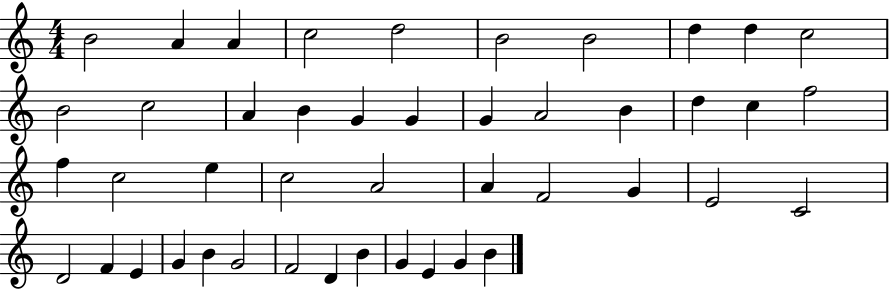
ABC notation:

X:1
T:
M:4/4
L:1/8
K:C
B4 A2 A2 | c4 d4 | B4 B4 | d2 d2 c4 |
B4 c4 | A2 B2 G2 G2 | G2 A4 B2 | d2 c2 f4 |
f2 c4 e2 | c4 A4 | A2 F4 G2 | E4 C4 |
D4 F2 E2 | G2 B2 G4 | F4 D2 B2 | G2 E2 G2 B2 |]